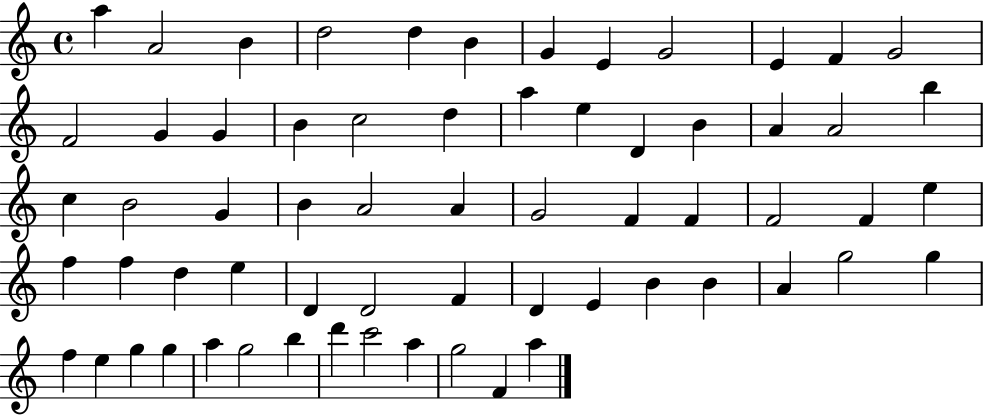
{
  \clef treble
  \time 4/4
  \defaultTimeSignature
  \key c \major
  a''4 a'2 b'4 | d''2 d''4 b'4 | g'4 e'4 g'2 | e'4 f'4 g'2 | \break f'2 g'4 g'4 | b'4 c''2 d''4 | a''4 e''4 d'4 b'4 | a'4 a'2 b''4 | \break c''4 b'2 g'4 | b'4 a'2 a'4 | g'2 f'4 f'4 | f'2 f'4 e''4 | \break f''4 f''4 d''4 e''4 | d'4 d'2 f'4 | d'4 e'4 b'4 b'4 | a'4 g''2 g''4 | \break f''4 e''4 g''4 g''4 | a''4 g''2 b''4 | d'''4 c'''2 a''4 | g''2 f'4 a''4 | \break \bar "|."
}